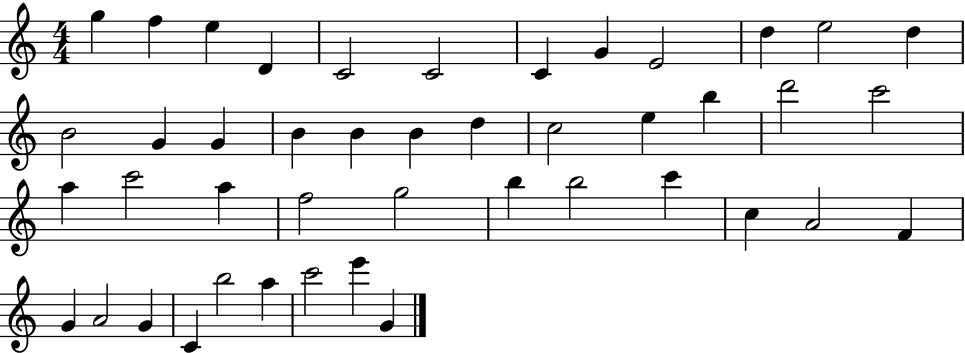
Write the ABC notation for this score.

X:1
T:
M:4/4
L:1/8
K:C
g2 f2 e2 D2 | C4 C4 | C2 G2 E4 | d2 e4 d2 |
B4 G2 G2 | B2 B2 B2 d2 | c4 e2 b2 | d'4 c'4 |
a2 c'4 a2 | f4 g4 | b2 b4 c'2 | c2 A4 F2 |
G2 A4 G2 | C2 b4 a2 | c'4 e'2 G2 |]